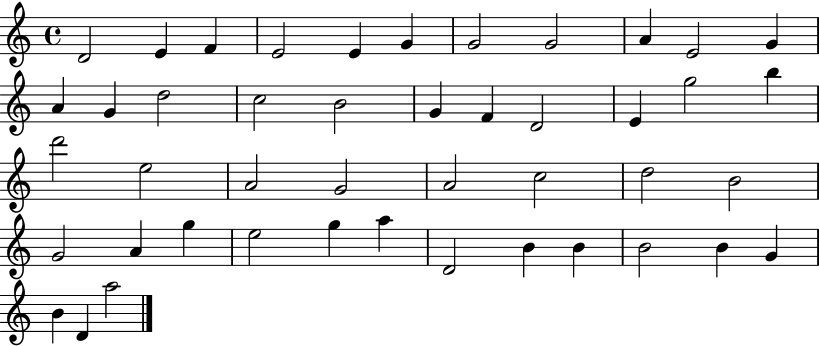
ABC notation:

X:1
T:
M:C
L:1/8
K:C
D4 E2 F2 | E4 E2 G2 | G4 G4 | A2 E4 G2 |
A2 G2 d4 | c4 B4 | G2 F2 D4 | E2 g4 b2 |
d'4 e4 | A4 G4 | A4 c4 | d4 B4 |
G4 A2 g2 | e4 g2 a2 | D4 B2 B2 | B4 B2 G2 |
B2 D2 a4 |]